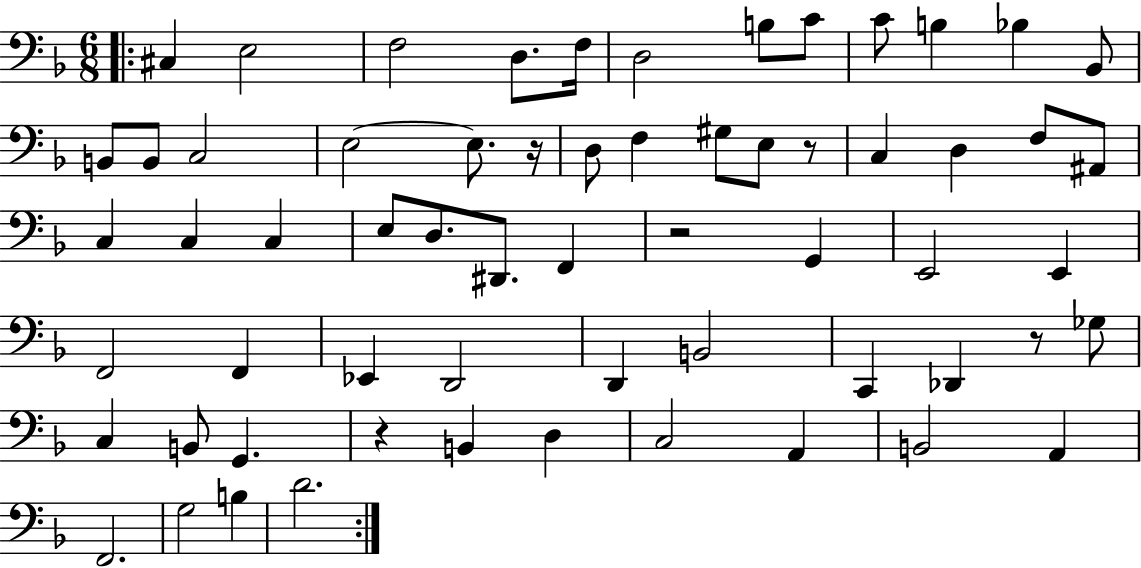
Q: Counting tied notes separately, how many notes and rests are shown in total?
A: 62